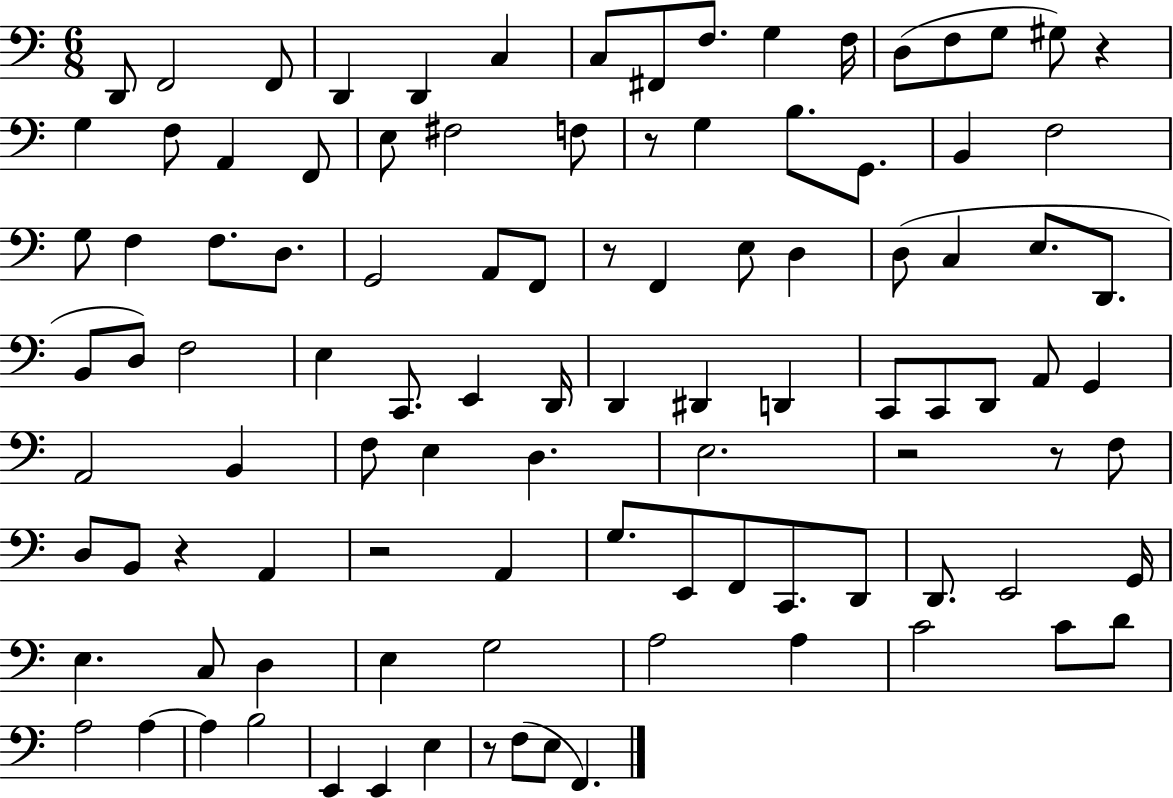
X:1
T:
M:6/8
L:1/8
K:C clef=bass
D,, F,,4 F,, | D,,2 D,,2 C,2 | C, ^F,, =F,3/2 G,2 =F,/2 | (D, F, G, ^G,) z2 |
G,2 F, A,,2 F,, | E, ^F,4 =F, | z G,2 B,3/2 G,,3/2 | B,,2 F,4 |
G, F,2 F,3/2 D,3/2 | G,,4 A,, F,, | z F,,2 E, D,2 | (D, C,2 E,3/2 D,,3/2 |
B,, D,) F,4 | E,2 C,,3/2 E,,2 D,,/2 | D,,2 ^D,,2 =D,,2 | C,, C,, D,, A,, G,,2 |
A,,4 B,,2 | F, E,2 D,3 | E,6 | z4 z F, |
D, B,, z2 A,,2 | z4 A,,2 | G,3/2 E,, F,, C,,3/2 D,, | D,,3/2 E,,4 G,,/2 |
E,3 C, D,2 | E,2 G,4 | A,4 A,2 | C4 C D |
A,4 A,2- | A,2 B,4 | E,,2 E,,2 E,2 | z (F, E, F,,3) |]